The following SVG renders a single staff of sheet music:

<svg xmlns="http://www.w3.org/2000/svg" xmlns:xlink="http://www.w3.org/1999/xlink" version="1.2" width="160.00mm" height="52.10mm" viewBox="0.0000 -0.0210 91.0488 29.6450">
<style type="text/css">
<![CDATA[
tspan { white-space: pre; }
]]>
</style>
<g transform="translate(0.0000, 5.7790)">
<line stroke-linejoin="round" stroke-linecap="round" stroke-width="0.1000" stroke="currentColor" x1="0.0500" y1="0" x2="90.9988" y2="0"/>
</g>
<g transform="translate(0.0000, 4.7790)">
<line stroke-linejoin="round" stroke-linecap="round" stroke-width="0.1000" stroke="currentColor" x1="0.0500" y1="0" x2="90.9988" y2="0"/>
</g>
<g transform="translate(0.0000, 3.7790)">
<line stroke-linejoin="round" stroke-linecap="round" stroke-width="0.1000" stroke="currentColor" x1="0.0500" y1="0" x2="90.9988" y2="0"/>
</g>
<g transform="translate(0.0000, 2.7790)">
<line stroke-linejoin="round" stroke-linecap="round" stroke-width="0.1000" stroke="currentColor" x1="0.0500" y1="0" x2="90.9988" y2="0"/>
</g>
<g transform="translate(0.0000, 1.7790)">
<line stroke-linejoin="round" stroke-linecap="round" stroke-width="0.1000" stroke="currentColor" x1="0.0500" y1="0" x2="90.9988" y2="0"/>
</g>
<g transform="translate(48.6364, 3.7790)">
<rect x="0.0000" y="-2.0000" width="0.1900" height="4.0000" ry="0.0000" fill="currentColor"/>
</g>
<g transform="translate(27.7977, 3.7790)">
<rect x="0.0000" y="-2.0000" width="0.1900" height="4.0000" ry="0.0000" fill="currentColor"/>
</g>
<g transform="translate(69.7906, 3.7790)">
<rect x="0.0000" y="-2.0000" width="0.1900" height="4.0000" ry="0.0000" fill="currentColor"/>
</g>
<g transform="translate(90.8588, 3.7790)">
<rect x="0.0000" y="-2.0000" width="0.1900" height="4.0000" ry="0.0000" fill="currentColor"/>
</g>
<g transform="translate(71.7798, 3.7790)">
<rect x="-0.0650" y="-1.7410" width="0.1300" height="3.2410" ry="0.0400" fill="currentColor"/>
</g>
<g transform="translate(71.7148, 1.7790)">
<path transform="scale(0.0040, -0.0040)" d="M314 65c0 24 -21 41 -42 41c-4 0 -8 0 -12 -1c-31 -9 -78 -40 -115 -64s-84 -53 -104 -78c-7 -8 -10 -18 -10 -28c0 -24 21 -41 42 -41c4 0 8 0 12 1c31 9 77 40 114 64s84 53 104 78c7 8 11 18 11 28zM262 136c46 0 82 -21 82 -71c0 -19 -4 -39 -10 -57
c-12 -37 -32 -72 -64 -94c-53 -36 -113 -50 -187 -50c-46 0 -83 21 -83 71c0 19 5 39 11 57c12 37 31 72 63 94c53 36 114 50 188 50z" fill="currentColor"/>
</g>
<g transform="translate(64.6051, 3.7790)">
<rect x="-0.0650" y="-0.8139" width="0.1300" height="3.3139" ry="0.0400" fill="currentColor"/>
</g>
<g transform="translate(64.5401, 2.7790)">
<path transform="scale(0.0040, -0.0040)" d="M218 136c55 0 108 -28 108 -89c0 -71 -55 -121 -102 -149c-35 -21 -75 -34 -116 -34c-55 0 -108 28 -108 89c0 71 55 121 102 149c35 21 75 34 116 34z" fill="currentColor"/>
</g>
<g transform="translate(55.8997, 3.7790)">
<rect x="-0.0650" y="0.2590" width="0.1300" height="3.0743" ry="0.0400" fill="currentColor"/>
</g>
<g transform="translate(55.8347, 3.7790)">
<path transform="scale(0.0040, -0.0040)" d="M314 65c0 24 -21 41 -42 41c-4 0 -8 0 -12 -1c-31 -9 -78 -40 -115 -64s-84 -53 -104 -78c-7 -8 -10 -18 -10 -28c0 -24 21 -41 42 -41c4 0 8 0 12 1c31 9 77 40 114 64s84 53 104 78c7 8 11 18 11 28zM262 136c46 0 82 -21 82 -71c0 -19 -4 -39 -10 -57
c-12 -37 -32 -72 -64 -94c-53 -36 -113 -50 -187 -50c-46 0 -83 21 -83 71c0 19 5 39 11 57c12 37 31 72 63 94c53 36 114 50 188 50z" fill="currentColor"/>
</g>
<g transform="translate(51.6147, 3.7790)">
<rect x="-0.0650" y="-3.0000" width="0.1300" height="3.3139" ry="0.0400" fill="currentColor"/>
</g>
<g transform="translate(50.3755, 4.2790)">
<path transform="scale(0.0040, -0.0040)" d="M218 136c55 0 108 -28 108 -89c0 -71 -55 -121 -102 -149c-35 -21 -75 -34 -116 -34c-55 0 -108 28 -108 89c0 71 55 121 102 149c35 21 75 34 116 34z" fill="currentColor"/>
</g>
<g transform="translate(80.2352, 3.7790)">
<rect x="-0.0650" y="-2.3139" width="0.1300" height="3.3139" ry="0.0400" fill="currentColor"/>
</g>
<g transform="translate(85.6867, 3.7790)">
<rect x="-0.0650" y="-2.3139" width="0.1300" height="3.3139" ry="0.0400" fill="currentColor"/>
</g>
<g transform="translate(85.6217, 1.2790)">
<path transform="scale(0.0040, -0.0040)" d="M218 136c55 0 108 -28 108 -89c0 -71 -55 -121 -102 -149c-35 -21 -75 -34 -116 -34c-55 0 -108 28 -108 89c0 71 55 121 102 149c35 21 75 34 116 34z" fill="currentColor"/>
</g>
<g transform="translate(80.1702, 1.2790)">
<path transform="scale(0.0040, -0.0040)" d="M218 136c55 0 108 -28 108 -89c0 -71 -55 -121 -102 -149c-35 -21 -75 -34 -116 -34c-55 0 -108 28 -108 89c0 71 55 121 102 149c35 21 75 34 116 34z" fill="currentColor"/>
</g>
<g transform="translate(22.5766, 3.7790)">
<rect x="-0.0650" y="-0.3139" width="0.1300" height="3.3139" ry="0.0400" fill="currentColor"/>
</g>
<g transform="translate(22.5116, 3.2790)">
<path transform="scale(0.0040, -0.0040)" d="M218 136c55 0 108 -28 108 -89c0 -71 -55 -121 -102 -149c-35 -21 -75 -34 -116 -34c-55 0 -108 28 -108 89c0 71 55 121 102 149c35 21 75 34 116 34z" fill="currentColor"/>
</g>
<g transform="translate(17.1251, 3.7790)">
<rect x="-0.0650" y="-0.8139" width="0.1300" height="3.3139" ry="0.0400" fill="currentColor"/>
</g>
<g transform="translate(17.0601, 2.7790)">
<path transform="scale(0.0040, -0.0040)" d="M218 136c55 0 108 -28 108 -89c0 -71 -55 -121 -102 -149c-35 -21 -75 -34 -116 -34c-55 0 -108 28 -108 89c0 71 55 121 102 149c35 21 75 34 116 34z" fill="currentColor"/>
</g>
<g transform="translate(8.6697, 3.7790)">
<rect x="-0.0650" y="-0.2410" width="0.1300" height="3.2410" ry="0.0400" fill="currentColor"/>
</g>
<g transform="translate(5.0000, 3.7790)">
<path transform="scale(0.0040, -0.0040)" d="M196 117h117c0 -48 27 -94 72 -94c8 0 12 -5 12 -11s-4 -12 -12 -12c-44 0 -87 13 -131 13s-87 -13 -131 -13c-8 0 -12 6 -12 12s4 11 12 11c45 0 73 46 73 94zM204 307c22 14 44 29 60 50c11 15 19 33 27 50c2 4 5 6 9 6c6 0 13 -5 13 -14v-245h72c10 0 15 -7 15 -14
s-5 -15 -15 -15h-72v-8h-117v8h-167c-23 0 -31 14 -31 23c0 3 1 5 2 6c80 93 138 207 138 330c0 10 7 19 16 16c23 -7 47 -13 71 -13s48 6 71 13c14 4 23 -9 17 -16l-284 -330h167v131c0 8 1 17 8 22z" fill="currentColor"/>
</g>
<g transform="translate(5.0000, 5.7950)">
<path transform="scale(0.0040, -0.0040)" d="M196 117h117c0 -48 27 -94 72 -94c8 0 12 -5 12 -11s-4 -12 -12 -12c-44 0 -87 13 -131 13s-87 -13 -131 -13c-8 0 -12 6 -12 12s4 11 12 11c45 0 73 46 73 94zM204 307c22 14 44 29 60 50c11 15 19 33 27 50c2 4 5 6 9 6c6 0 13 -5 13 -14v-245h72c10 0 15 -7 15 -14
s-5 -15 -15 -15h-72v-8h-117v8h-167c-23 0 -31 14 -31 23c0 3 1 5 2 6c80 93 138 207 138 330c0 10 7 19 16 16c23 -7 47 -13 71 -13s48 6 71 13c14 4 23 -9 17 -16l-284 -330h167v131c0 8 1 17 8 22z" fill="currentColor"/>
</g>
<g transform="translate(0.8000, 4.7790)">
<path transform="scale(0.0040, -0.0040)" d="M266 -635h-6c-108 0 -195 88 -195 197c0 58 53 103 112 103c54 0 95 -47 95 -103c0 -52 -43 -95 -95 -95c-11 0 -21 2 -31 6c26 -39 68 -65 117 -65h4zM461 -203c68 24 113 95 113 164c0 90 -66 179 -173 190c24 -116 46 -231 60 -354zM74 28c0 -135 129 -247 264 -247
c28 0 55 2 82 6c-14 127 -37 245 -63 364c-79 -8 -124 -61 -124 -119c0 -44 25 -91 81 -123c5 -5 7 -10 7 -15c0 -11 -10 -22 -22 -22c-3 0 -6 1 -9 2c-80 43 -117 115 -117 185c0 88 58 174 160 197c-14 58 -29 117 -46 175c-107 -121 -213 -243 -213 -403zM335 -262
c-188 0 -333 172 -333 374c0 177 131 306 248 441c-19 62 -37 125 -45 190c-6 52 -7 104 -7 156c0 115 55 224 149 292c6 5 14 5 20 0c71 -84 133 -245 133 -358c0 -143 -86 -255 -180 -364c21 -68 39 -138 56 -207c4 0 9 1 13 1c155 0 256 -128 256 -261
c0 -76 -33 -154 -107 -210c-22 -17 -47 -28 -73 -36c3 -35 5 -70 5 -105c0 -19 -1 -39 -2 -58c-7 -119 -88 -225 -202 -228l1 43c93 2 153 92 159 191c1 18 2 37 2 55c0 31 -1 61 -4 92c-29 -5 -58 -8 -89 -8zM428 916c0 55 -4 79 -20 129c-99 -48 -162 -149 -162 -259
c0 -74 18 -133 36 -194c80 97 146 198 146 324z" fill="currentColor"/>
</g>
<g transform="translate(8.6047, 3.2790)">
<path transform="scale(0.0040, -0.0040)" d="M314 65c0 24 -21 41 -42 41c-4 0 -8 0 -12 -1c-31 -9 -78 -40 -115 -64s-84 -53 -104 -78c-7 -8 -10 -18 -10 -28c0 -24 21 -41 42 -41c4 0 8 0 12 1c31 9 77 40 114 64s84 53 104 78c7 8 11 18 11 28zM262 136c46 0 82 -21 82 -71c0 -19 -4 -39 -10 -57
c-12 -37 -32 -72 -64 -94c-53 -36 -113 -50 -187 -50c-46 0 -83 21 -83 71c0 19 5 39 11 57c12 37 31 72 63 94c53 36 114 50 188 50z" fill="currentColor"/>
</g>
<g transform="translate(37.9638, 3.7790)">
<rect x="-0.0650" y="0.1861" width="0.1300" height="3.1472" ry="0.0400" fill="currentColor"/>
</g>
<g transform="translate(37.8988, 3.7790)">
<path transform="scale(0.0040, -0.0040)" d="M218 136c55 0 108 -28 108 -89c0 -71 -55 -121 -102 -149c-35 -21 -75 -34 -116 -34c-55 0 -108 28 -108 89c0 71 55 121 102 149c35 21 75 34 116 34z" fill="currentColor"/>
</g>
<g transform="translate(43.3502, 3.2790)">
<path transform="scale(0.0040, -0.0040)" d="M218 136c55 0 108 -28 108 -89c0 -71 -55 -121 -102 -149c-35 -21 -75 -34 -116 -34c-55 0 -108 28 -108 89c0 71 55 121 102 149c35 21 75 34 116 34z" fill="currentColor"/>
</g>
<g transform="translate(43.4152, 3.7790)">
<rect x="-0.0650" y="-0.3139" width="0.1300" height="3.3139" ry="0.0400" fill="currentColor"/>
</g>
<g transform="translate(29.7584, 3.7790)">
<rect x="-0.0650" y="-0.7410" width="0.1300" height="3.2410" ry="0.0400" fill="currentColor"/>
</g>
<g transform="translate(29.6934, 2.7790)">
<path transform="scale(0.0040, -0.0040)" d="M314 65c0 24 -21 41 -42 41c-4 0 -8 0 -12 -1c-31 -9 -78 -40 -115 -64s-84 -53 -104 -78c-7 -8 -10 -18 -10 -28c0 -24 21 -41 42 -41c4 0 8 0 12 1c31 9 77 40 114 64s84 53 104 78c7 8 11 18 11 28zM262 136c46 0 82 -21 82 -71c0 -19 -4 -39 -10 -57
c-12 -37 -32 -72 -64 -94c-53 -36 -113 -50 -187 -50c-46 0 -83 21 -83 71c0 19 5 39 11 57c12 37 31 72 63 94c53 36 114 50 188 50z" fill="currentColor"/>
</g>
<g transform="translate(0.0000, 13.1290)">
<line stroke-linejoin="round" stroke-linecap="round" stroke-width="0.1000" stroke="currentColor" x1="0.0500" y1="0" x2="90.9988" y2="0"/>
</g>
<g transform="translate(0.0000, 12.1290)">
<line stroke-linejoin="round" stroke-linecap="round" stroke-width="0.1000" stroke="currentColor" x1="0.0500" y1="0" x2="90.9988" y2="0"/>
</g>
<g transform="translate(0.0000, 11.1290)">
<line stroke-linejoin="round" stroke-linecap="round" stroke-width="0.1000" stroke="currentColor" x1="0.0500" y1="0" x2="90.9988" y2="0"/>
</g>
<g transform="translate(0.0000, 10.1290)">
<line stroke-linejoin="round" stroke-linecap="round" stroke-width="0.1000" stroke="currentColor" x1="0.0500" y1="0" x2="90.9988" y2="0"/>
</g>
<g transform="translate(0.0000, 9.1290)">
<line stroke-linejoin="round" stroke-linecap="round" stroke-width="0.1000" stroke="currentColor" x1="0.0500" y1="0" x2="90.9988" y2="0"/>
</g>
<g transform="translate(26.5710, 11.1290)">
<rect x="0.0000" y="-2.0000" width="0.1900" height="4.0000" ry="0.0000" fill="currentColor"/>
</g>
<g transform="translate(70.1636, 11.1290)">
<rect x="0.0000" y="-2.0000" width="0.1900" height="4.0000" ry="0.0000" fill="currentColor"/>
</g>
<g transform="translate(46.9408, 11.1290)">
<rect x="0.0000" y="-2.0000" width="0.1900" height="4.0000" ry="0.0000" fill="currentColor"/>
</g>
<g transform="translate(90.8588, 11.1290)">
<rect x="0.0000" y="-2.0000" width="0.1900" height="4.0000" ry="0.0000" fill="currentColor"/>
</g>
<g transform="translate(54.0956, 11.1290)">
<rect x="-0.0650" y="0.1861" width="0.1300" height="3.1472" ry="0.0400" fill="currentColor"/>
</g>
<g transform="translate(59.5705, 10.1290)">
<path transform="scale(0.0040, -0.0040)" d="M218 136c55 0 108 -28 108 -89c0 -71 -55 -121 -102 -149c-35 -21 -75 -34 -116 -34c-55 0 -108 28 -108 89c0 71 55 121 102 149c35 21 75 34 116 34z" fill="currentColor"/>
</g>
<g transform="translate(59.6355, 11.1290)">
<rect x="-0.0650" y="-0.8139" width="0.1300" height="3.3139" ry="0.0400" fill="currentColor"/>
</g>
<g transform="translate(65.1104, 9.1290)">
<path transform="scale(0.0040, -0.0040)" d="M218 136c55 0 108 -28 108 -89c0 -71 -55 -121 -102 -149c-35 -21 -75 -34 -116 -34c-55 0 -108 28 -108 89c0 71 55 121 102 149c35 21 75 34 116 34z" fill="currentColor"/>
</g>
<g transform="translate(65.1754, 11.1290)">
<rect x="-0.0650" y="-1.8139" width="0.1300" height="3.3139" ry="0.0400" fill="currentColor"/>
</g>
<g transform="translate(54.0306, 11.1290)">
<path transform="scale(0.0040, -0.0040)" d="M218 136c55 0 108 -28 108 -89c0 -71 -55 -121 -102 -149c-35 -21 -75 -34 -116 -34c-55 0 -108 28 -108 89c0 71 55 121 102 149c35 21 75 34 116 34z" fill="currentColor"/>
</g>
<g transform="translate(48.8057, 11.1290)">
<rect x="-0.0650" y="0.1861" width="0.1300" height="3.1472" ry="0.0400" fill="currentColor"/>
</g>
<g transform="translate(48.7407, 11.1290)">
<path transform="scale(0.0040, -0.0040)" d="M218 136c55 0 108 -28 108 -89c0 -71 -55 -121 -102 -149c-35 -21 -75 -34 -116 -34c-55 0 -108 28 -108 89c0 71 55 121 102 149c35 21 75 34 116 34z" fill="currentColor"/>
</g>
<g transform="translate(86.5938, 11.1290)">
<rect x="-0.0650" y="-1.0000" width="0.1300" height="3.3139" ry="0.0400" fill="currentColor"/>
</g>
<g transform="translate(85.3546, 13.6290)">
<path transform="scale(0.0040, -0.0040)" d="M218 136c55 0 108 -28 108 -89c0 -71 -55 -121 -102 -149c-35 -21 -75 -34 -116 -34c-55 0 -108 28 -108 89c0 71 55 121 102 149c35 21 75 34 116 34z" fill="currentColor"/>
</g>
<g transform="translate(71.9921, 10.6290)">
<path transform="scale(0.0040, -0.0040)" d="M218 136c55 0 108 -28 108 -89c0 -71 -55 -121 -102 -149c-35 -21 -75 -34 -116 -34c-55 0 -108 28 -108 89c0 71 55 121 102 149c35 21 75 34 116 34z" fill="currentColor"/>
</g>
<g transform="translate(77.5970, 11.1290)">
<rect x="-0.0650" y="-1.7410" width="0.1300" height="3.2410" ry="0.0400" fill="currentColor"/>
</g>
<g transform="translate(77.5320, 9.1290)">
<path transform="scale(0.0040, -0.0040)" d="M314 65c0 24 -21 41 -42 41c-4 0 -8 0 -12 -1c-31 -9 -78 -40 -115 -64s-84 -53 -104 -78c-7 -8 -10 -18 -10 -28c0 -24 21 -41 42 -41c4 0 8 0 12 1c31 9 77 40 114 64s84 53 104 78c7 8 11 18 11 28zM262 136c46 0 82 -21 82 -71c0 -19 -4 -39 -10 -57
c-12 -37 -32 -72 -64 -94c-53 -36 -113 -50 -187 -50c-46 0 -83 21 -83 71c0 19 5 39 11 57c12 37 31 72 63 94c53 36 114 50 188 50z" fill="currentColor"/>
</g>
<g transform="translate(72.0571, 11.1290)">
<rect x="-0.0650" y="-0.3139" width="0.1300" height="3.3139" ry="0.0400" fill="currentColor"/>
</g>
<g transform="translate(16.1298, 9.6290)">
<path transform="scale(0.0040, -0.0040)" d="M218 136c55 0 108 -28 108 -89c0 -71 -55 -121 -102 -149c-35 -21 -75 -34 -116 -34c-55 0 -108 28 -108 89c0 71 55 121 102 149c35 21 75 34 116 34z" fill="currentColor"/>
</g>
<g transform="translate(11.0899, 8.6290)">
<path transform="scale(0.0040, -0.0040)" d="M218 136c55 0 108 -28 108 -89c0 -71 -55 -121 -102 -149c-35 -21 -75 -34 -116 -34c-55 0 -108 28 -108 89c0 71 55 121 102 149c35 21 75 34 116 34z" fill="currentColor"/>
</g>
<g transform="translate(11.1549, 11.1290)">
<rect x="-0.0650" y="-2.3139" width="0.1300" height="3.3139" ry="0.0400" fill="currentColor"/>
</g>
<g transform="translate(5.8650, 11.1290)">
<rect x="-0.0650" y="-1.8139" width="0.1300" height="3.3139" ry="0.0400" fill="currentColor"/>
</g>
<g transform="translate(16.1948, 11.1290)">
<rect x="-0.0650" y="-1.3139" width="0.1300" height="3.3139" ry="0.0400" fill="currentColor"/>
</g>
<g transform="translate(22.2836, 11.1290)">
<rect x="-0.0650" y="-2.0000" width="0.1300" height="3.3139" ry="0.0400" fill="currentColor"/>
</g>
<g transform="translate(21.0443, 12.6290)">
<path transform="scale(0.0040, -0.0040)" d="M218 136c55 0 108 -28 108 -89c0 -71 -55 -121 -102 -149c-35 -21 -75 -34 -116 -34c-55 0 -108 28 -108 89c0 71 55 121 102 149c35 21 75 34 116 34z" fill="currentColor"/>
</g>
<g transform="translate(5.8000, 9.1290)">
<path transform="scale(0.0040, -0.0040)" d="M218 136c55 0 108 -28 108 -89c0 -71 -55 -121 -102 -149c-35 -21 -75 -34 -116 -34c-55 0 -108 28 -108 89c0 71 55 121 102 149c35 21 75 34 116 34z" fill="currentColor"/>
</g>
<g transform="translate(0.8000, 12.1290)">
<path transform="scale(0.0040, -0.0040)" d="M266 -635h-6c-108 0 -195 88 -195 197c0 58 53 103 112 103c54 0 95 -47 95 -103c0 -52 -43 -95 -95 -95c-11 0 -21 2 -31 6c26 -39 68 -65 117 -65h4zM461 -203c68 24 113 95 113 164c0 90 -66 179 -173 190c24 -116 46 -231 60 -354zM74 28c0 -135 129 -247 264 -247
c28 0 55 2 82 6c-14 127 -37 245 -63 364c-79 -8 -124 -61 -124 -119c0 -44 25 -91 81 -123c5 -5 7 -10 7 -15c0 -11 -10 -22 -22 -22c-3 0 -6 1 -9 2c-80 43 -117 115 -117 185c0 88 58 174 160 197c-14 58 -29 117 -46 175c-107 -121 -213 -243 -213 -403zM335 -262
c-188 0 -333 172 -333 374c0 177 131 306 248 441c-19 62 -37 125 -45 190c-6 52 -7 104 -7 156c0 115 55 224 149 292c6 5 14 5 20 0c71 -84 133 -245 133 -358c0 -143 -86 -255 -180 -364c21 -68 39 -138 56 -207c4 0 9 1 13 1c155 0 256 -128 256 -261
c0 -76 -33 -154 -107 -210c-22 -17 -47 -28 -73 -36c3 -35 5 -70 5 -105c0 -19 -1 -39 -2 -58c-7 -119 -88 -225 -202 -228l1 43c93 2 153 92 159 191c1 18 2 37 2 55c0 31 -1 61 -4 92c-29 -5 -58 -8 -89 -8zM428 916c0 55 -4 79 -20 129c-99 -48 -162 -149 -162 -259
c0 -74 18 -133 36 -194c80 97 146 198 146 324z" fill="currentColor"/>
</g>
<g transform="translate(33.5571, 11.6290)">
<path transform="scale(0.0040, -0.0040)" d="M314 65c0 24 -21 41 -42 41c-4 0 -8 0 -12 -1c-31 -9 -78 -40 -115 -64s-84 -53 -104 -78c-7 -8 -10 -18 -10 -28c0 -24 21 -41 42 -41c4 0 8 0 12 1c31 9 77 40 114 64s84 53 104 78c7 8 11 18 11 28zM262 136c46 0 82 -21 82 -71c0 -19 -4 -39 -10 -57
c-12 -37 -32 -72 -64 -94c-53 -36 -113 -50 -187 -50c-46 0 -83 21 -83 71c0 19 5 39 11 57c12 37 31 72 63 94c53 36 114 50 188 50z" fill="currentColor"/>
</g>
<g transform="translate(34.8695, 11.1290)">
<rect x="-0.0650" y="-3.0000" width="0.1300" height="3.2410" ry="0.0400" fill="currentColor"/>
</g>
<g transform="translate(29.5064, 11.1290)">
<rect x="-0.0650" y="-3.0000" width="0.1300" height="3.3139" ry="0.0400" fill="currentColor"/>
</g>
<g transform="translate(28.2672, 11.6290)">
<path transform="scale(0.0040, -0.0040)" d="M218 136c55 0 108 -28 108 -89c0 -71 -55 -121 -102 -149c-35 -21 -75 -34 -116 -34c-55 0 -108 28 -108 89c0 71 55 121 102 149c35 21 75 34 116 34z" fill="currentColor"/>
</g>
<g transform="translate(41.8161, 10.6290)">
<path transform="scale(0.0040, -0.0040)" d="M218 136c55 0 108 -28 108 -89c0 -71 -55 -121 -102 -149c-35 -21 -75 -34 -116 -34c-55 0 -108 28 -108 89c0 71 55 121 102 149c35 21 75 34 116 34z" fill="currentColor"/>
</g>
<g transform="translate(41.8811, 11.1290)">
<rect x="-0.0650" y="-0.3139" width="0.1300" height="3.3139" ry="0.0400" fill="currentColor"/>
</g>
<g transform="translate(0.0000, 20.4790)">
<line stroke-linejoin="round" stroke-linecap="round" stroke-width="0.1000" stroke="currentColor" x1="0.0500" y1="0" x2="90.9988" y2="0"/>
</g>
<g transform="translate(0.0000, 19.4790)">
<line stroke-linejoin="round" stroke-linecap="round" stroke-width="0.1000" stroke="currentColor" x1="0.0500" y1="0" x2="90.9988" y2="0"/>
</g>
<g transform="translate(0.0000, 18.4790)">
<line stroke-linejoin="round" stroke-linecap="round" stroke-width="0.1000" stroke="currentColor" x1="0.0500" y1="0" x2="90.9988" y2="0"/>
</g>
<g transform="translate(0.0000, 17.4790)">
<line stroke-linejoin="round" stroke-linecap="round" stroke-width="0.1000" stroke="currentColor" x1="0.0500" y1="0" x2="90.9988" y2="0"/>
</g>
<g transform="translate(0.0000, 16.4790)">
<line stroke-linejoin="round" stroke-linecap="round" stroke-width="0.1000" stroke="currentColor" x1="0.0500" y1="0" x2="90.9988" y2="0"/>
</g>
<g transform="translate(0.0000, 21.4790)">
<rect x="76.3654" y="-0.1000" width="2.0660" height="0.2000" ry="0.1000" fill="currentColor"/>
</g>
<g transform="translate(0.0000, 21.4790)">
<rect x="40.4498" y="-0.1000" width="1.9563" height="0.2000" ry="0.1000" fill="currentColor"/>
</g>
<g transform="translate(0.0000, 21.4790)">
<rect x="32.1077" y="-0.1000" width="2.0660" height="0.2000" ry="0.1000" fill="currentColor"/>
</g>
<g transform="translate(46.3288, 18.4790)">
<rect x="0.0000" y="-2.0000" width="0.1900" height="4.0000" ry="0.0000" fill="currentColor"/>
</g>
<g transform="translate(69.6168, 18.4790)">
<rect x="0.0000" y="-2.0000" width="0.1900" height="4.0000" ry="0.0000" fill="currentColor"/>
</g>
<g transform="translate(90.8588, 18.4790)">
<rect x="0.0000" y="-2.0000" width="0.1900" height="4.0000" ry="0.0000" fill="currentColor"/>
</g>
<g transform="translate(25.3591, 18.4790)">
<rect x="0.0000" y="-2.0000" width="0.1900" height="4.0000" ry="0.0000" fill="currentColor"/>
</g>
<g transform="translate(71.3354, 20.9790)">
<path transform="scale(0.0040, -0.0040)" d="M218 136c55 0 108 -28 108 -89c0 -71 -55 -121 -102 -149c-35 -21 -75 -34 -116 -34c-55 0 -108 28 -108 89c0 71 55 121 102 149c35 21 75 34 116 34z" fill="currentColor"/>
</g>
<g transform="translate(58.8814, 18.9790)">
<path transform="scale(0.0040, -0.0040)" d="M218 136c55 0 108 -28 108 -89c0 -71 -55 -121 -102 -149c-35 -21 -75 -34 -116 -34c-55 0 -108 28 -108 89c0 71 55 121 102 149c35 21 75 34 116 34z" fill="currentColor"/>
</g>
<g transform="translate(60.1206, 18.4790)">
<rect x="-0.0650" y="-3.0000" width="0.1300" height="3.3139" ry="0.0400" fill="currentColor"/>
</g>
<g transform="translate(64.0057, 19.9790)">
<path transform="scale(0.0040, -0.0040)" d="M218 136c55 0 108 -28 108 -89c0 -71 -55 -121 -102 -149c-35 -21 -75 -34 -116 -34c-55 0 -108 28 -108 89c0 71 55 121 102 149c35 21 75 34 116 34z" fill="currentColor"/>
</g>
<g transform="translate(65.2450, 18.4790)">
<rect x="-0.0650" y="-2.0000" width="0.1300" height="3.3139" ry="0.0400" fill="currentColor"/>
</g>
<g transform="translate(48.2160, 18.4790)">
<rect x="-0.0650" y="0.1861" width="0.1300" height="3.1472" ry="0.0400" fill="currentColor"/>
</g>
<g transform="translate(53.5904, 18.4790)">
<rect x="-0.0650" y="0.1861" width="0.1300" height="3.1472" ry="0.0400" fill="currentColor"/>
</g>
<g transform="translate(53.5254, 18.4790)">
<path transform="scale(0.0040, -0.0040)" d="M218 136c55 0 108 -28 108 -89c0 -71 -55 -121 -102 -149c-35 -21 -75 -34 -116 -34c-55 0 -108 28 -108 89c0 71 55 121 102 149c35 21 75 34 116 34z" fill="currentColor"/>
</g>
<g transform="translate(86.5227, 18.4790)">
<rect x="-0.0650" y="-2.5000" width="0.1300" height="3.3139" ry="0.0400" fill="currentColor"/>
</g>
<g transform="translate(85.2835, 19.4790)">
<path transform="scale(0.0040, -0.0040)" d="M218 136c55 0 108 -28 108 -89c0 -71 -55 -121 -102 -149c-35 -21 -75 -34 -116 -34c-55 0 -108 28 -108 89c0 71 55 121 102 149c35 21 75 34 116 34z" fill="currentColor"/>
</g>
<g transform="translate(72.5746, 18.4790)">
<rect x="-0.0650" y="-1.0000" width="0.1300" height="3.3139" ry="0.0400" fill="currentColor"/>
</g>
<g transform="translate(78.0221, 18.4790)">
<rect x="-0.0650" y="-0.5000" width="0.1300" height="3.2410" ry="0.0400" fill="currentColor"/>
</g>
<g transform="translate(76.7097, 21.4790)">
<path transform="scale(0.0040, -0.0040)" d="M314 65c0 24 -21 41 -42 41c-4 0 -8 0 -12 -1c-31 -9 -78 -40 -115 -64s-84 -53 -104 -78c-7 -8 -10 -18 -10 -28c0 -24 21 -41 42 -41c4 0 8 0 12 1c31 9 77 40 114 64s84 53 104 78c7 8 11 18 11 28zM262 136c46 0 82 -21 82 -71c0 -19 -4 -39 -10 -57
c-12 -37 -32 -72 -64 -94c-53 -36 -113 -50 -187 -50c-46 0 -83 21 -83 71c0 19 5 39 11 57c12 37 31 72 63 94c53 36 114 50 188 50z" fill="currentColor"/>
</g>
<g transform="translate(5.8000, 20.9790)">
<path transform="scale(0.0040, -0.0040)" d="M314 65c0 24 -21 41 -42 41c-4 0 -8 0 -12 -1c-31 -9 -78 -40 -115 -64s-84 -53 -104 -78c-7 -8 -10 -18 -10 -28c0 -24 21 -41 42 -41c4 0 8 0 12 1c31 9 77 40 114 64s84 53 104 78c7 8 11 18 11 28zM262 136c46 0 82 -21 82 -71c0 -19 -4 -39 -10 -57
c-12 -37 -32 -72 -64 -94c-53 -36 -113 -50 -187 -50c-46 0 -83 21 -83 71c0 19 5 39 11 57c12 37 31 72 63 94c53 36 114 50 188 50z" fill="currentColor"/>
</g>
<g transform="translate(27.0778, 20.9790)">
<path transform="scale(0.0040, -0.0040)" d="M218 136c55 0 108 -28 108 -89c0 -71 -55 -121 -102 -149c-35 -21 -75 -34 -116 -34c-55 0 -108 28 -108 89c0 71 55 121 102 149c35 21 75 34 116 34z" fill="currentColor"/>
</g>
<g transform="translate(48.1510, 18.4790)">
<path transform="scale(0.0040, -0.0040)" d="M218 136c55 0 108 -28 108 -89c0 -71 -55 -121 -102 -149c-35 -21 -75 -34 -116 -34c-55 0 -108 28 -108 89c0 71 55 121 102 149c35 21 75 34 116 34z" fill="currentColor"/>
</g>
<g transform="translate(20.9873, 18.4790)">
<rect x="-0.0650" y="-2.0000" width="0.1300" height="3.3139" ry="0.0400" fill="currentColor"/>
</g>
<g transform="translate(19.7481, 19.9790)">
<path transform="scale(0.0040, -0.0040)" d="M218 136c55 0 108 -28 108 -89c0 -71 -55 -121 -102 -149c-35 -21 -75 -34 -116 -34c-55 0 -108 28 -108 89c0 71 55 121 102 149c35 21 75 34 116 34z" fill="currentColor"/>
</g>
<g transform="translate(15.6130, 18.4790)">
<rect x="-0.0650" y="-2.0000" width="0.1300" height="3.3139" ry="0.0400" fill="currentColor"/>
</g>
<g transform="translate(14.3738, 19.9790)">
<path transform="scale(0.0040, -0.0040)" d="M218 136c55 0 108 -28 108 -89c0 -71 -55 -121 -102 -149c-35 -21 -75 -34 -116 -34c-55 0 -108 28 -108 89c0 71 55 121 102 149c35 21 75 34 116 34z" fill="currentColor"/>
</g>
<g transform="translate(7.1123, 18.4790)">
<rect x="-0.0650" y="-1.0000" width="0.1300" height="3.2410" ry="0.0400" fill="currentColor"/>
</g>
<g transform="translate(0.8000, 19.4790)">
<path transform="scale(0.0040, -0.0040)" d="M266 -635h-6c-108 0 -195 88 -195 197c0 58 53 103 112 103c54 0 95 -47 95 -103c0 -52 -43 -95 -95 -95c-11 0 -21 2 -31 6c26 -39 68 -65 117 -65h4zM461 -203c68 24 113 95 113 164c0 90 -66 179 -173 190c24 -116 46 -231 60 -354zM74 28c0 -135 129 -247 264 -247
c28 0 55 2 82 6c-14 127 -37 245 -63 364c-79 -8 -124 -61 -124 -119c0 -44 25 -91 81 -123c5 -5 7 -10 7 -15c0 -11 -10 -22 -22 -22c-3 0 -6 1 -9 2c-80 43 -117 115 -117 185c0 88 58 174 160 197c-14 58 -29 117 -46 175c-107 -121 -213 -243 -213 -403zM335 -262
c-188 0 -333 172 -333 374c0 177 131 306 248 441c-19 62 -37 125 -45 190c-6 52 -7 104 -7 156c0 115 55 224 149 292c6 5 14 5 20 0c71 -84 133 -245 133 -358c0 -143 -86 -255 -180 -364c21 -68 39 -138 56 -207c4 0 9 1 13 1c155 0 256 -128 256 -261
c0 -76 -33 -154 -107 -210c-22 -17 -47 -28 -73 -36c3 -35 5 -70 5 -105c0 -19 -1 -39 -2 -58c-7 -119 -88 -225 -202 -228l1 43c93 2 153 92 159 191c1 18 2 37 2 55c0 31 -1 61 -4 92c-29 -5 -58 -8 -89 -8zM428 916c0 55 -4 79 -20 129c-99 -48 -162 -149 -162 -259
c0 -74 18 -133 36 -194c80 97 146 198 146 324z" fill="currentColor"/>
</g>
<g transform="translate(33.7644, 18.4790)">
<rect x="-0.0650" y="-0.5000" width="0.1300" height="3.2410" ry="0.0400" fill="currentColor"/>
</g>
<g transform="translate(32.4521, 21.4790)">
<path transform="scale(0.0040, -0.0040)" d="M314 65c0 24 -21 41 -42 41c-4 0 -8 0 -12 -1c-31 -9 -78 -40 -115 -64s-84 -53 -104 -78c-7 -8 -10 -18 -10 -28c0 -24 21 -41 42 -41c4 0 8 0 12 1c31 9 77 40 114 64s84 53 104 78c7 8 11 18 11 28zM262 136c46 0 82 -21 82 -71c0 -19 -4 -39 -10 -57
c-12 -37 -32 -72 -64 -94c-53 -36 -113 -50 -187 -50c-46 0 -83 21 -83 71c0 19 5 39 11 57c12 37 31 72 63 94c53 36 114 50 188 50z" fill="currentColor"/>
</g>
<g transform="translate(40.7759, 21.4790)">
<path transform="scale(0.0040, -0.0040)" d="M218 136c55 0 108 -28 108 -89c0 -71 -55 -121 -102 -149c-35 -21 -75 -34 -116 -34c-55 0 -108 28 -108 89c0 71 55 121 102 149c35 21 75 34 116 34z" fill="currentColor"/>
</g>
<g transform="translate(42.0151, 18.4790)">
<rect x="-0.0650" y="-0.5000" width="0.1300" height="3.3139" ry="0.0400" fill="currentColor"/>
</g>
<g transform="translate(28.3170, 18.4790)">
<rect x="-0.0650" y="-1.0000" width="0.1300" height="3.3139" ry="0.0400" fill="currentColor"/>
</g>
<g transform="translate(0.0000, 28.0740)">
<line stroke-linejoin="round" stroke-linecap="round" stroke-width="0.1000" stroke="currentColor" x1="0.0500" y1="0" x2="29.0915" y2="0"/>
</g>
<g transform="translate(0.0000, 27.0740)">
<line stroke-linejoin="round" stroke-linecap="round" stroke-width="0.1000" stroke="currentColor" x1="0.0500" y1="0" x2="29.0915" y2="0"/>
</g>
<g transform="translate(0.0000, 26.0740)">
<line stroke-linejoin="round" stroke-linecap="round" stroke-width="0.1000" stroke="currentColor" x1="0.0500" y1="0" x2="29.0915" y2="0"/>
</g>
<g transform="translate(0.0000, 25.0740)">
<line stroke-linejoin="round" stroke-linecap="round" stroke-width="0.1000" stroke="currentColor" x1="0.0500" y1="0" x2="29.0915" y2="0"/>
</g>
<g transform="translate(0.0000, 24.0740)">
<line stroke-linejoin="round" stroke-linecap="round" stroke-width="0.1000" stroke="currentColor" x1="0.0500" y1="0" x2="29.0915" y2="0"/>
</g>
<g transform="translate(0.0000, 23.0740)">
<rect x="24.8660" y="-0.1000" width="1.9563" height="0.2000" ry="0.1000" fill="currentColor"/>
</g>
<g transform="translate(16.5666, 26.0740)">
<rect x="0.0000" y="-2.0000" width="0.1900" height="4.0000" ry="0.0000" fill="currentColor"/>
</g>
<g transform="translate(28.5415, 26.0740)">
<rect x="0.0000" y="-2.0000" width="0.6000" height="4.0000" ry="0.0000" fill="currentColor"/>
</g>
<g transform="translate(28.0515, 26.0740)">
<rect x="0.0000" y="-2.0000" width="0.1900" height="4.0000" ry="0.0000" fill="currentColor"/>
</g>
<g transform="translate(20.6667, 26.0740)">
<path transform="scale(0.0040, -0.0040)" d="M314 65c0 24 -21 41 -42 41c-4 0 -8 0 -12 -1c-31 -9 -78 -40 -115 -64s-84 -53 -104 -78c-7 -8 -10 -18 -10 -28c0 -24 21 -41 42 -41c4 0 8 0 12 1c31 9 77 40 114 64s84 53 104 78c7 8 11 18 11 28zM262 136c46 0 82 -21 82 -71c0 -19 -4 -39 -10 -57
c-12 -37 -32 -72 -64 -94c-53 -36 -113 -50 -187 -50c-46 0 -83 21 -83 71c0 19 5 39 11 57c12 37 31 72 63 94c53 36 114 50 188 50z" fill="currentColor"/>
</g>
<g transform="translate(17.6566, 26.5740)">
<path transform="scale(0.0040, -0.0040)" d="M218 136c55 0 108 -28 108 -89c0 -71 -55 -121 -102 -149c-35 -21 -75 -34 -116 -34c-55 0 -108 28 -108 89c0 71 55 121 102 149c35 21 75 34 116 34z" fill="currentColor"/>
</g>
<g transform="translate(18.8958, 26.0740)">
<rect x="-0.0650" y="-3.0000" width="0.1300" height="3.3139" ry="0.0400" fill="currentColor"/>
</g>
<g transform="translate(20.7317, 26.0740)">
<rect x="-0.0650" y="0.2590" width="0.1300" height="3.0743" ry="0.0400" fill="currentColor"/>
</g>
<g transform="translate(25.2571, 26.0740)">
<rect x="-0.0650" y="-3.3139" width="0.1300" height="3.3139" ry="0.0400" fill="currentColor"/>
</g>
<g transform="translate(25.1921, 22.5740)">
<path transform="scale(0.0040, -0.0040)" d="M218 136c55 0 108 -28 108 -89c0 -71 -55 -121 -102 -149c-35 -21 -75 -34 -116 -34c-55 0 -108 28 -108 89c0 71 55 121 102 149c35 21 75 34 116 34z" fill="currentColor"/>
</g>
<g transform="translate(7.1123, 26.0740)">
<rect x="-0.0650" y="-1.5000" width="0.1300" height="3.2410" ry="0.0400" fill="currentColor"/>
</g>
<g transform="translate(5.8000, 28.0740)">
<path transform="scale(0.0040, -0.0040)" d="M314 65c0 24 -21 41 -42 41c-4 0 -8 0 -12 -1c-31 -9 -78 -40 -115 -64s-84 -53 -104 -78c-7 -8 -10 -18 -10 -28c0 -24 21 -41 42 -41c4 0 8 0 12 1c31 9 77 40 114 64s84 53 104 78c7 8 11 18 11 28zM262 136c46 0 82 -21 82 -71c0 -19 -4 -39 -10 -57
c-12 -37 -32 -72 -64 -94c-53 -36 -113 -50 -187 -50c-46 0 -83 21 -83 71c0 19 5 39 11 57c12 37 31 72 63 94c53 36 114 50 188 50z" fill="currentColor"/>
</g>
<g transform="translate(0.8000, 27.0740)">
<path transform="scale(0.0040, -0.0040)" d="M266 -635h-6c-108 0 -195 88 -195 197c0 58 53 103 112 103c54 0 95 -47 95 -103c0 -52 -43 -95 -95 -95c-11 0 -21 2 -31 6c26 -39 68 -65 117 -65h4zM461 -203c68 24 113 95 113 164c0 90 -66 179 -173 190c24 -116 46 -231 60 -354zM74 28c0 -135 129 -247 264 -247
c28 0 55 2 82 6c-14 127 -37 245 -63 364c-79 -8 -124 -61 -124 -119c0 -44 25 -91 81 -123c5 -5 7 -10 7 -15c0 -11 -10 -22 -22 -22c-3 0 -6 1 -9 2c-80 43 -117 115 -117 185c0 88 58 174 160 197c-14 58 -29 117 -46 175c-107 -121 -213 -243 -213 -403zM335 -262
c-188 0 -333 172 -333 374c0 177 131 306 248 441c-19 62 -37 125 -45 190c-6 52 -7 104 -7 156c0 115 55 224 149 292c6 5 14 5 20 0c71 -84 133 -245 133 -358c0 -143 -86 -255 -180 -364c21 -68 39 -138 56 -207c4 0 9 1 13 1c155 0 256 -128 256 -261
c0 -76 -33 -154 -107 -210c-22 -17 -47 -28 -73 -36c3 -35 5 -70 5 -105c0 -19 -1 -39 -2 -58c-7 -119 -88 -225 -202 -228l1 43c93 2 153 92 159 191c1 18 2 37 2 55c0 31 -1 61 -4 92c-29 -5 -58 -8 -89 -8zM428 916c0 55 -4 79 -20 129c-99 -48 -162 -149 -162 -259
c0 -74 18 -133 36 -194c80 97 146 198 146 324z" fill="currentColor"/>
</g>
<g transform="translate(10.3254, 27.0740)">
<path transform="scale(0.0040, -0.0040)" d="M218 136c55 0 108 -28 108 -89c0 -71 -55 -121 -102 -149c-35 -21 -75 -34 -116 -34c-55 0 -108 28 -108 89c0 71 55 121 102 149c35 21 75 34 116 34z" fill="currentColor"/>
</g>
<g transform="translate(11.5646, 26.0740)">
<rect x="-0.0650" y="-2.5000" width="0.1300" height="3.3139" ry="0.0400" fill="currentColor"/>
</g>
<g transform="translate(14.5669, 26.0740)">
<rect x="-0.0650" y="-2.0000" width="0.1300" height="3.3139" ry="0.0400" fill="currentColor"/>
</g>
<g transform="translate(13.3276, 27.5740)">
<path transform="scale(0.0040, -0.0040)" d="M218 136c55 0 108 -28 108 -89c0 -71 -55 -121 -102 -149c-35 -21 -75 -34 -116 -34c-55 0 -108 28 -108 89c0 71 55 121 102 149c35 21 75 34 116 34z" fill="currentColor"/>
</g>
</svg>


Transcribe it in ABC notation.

X:1
T:
M:4/4
L:1/8
K:C
c4 d2 c2 | d4 B2 c2 | A2 B4 d2 | f4 g2 g2 |
f2 g2 e2 F2 | A2 A4 c2 | B2 B2 d2 f2 | c2 f4 D2 |
D4 F2 F2 | D2 C4 C2 | B2 B2 A2 F2 | D2 C4 G2 |
E4 G2 F2 | A2 B4 b2 |]